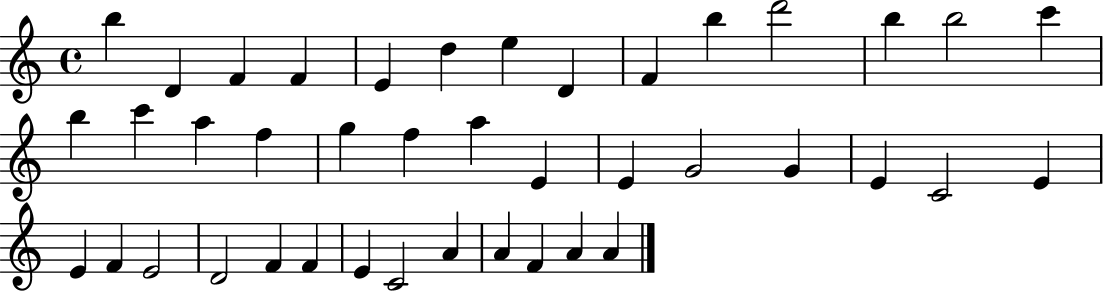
{
  \clef treble
  \time 4/4
  \defaultTimeSignature
  \key c \major
  b''4 d'4 f'4 f'4 | e'4 d''4 e''4 d'4 | f'4 b''4 d'''2 | b''4 b''2 c'''4 | \break b''4 c'''4 a''4 f''4 | g''4 f''4 a''4 e'4 | e'4 g'2 g'4 | e'4 c'2 e'4 | \break e'4 f'4 e'2 | d'2 f'4 f'4 | e'4 c'2 a'4 | a'4 f'4 a'4 a'4 | \break \bar "|."
}